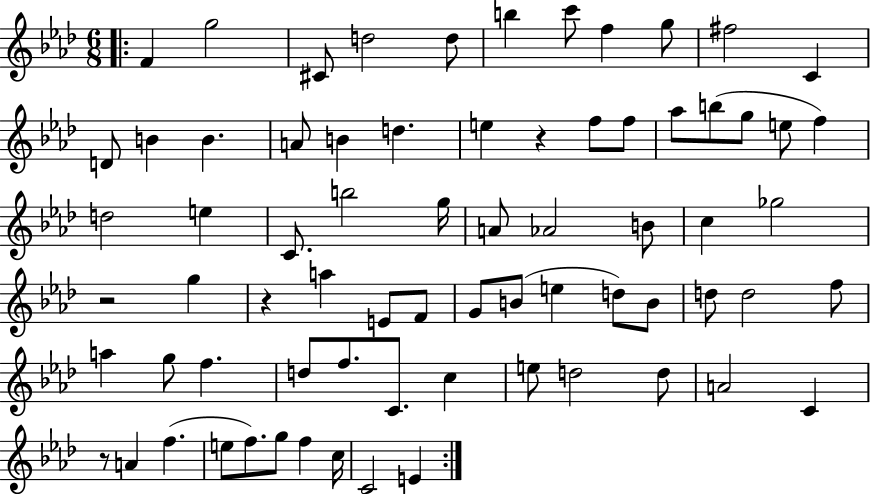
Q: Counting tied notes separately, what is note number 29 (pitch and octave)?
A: B5